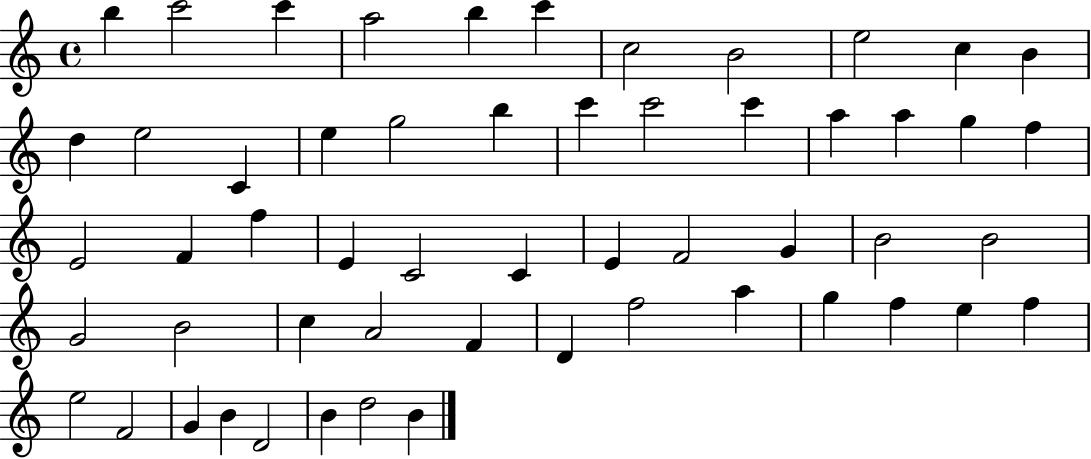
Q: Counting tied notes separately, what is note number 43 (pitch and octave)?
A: A5